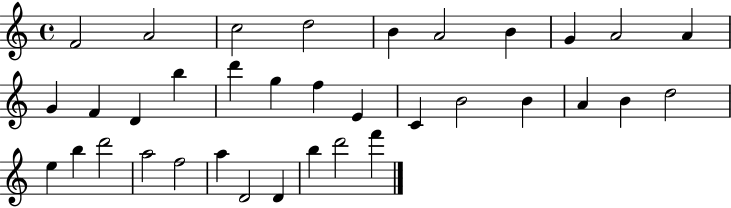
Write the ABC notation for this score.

X:1
T:
M:C
L:1/8
K:C
F4 A4 | c4 d4 | B2 A4 B2 | G2 A4 A2 |
G2 F2 D2 b2 | d'2 g2 f2 E2 | C2 B4 B2 | A2 B2 d4 |
e2 b2 d'4 | a4 f4 | a2 D4 D2 | b2 d'4 f'2 |]